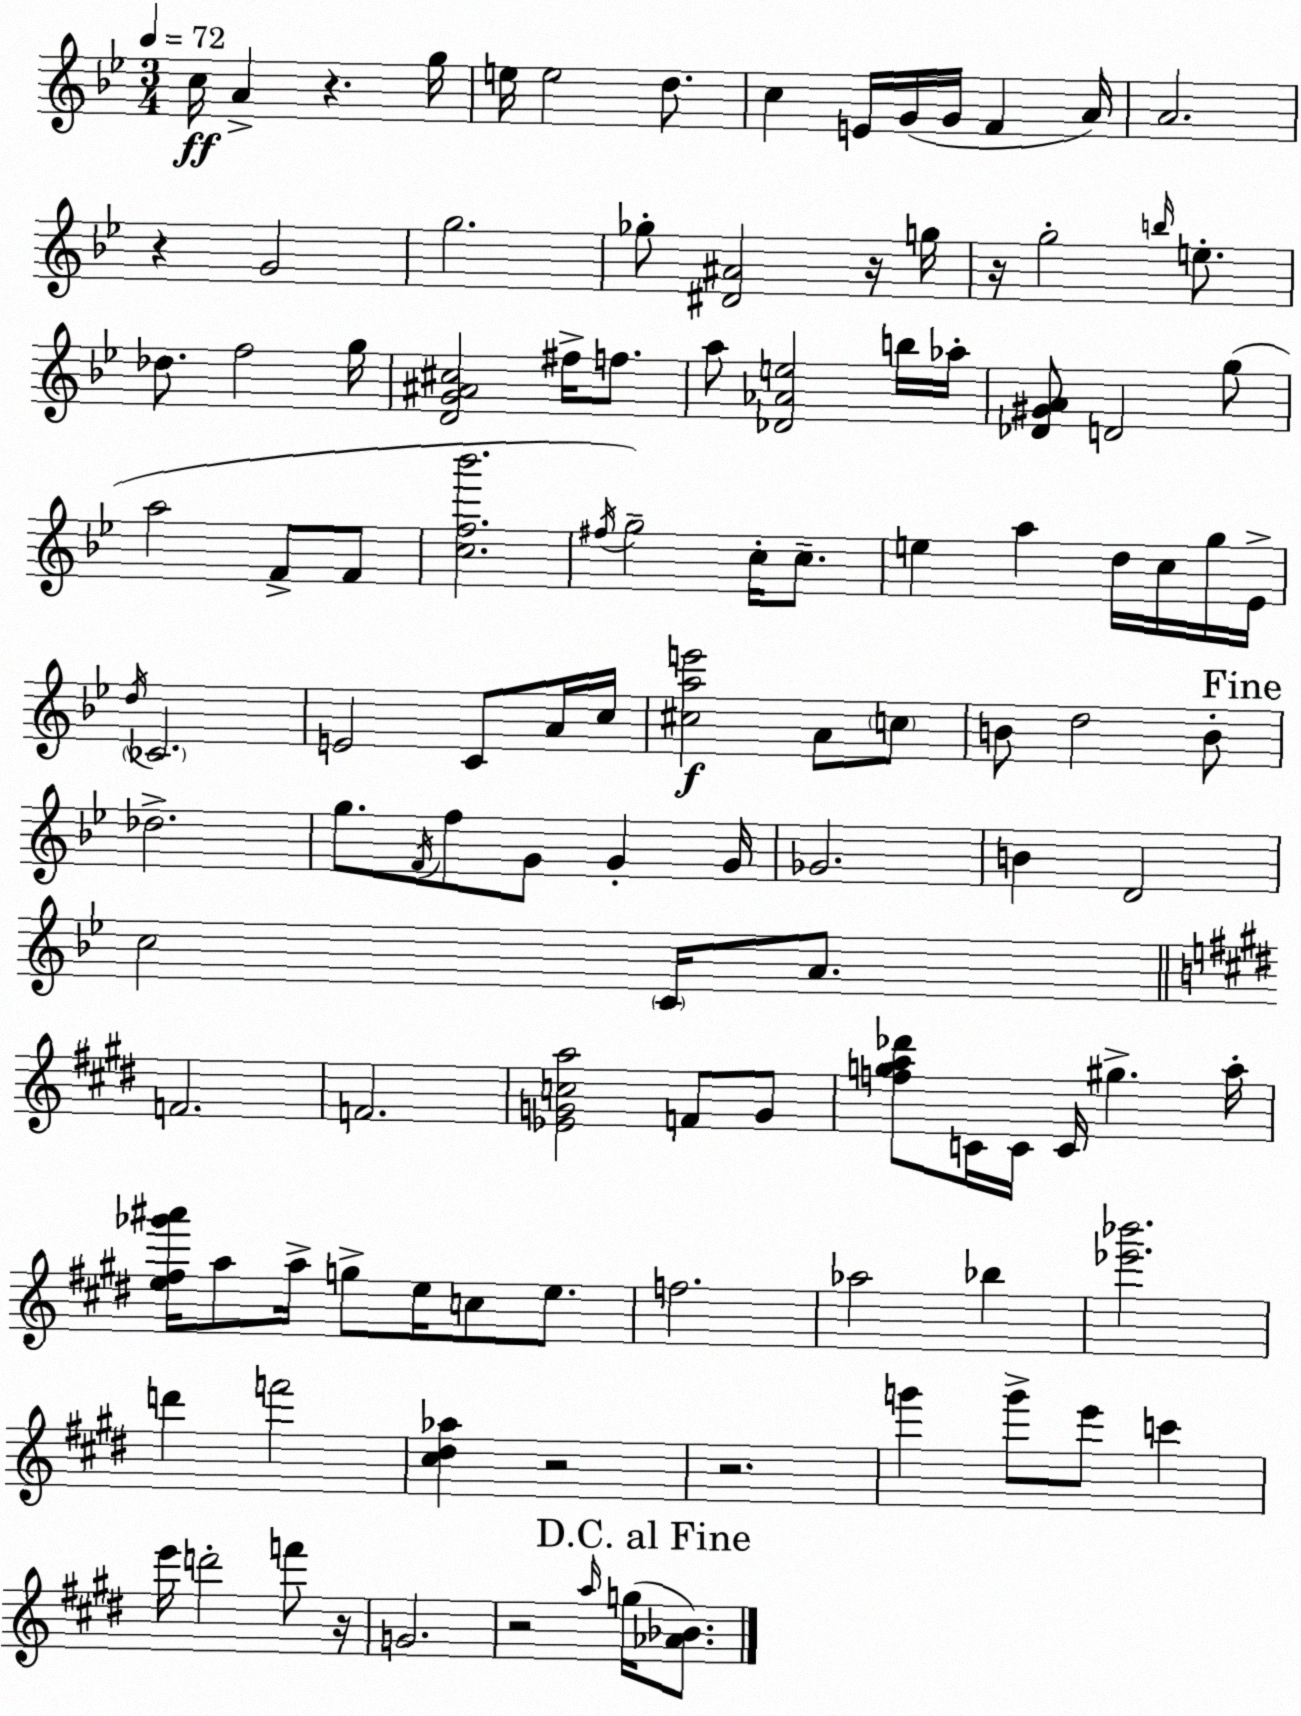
X:1
T:
M:3/4
L:1/8
Q:1/4=72
K:Gm
!ff!c/2 !accent!A2 z3 g/2 | =e/2 =e4 d3/2 | c2 =E/2 (G/2 G/2 F2 A/2) | A6 |
z2 G4 | g6 | ._g [^D^A]4 z/2 =g/2 | z/2 .g4 {=b/2} .=e3/2 |
_d3/2 f4 g/2 | [DG^A^c]4 !accent!^f/2 =f3/2 | a [_D_A=e]4 =b/2 ._a/2 | [_D^GA] =D4 (=g |
a4 !accent!F F | [cfb']6 | {/^f/2} !tenuto!g4) .c/2 !tenuto!c3/2 | =e2 a2 d/2 c/2 g/2 !accent!_E/2 |
{/d/2} _C6 | =E4 C A/2 c/2 | !f![^ca=e']4 A =c | =B d4 .=B "^Fine"|
!accent!_d6 | g3/2 {/F/2} f G .G2 G/2 | _G6 | =B2 D4 |
c4 C/2 A3/2 ||
K:E
=F6 | =F6 | [_E=G=ca]4 =F =G | [=f=ga_d'] =C/2 =C/2 =C/2 !accent!^g3 .a/2 |
[ef_g'^a']/2 =a !accent!=a/2 !accent!=g e/2 =c e3/2 | =f6 | _a4 _b2 | [_e'_b']6 |
=d'2 =f'4 | [cd_a]2 z4 | z6 | =g'2 !accent!=g' e' =c'2 |
e'/2 .=d'4 =f' z/2 | =G6 | z4 {a/2} (=g/2 [_A_B]3/2) "^D.C. al Fine"|]